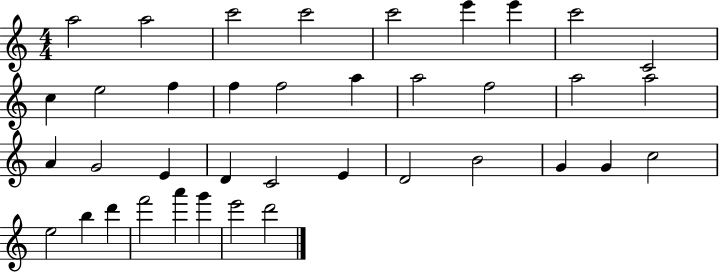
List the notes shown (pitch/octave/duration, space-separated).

A5/h A5/h C6/h C6/h C6/h E6/q E6/q C6/h C4/h C5/q E5/h F5/q F5/q F5/h A5/q A5/h F5/h A5/h A5/h A4/q G4/h E4/q D4/q C4/h E4/q D4/h B4/h G4/q G4/q C5/h E5/h B5/q D6/q F6/h A6/q G6/q E6/h D6/h